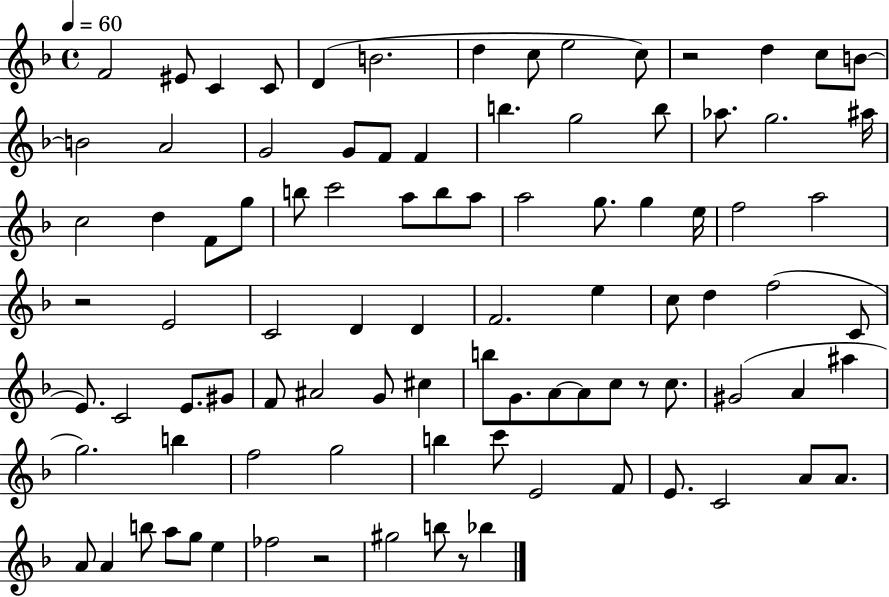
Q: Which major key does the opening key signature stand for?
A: F major